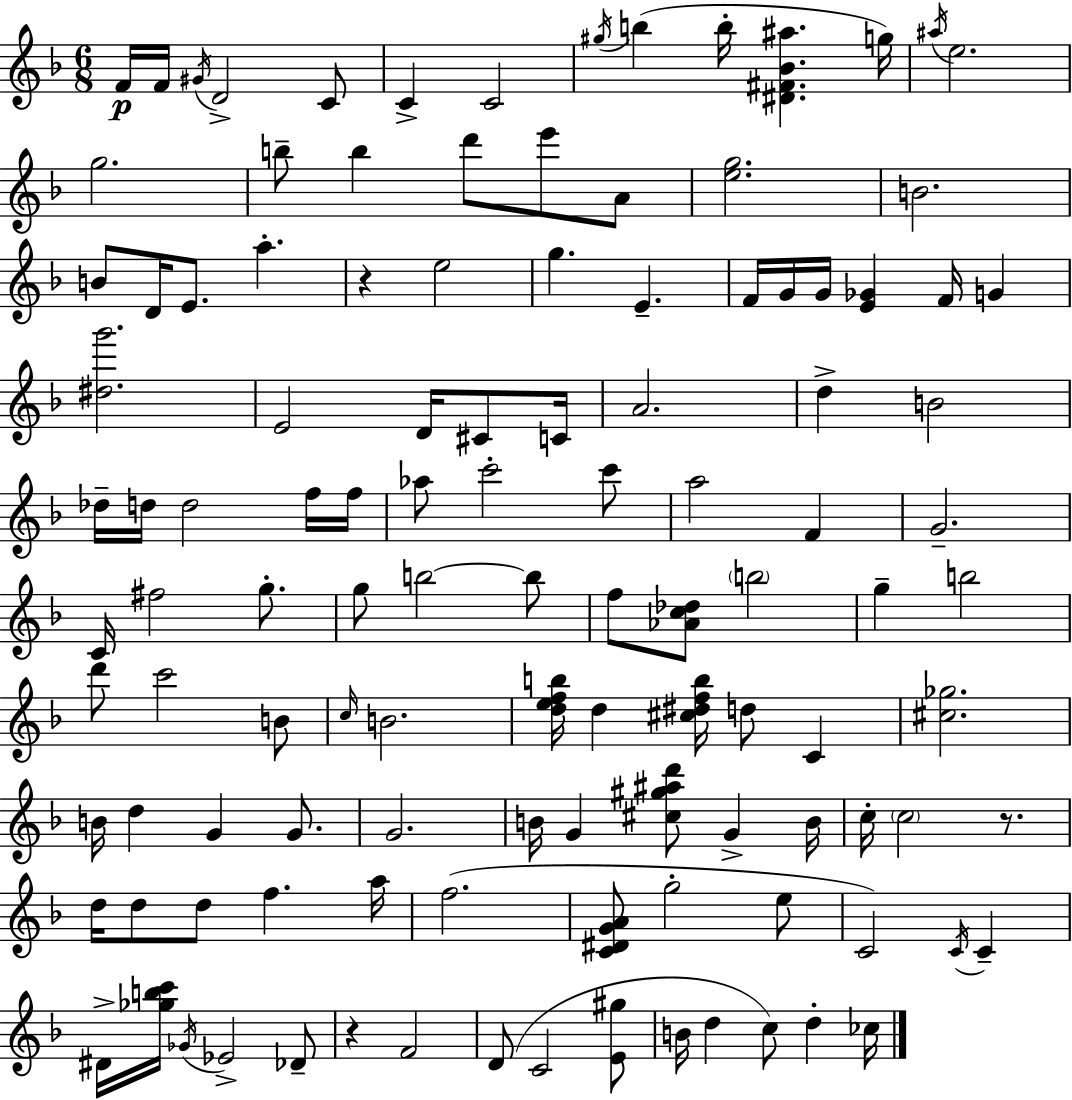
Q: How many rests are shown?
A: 3